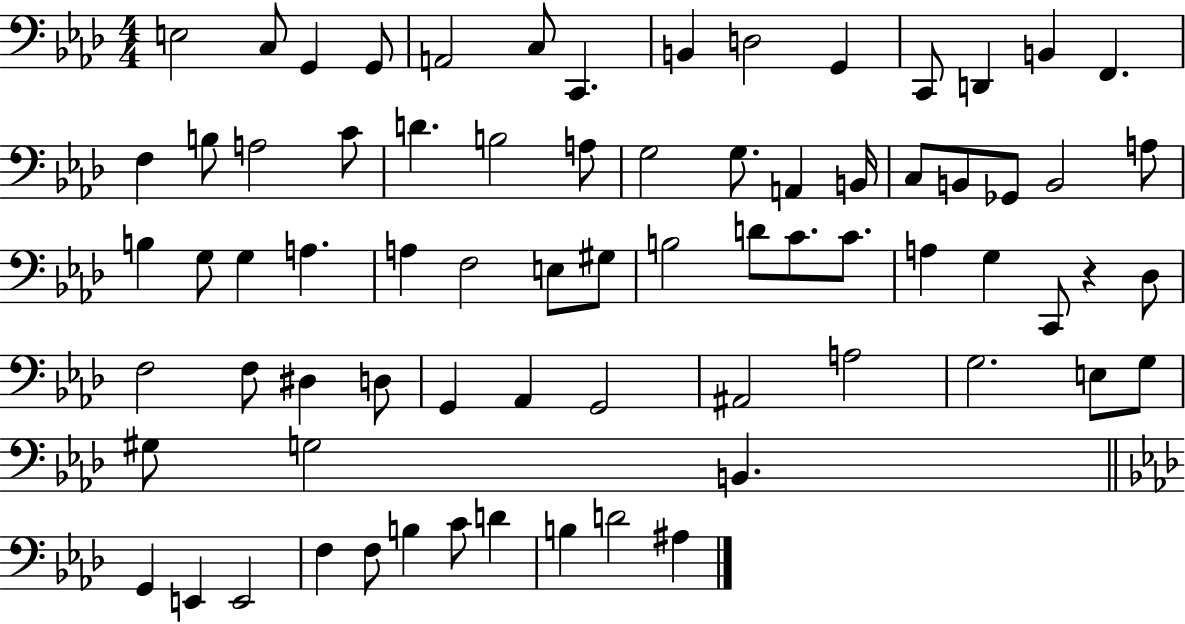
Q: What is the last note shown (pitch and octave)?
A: A#3